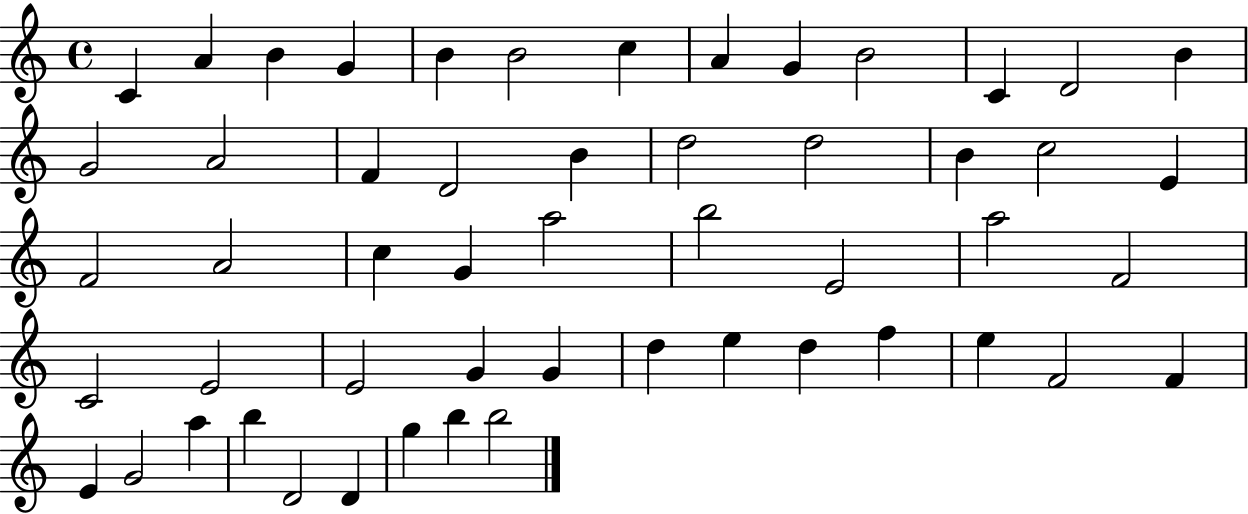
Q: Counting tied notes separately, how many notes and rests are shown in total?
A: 53